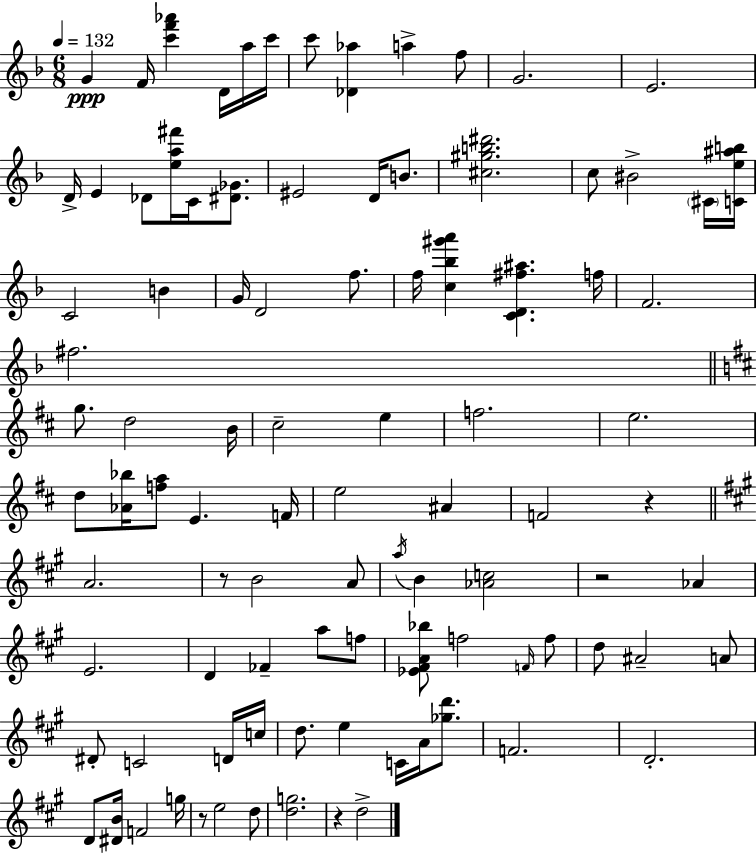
G4/q F4/s [C6,F6,Ab6]/q D4/s A5/s C6/s C6/e [Db4,Ab5]/q A5/q F5/e G4/h. E4/h. D4/s E4/q Db4/e [E5,A5,F#6]/s C4/s [D#4,Gb4]/e. E#4/h D4/s B4/e. [C#5,G#5,B5,D#6]/h. C5/e B#4/h C#4/s [C4,E5,A#5,B5]/s C4/h B4/q G4/s D4/h F5/e. F5/s [C5,Bb5,G#6,A6]/q [C4,D4,F#5,A#5]/q. F5/s F4/h. F#5/h. G5/e. D5/h B4/s C#5/h E5/q F5/h. E5/h. D5/e [Ab4,Bb5]/s [F5,A5]/e E4/q. F4/s E5/h A#4/q F4/h R/q A4/h. R/e B4/h A4/e {A5/s} B4/q [Ab4,C5]/h R/h Ab4/q E4/h. D4/q Fb4/q A5/e F5/e [Eb4,F#4,A4,Bb5]/e F5/h {F4/s} F5/e D5/e A#4/h A4/e D#4/e C4/h D4/s C5/s D5/e. E5/q C4/s A4/s [Gb5,D6]/e. F4/h. D4/h. D4/e [D#4,B4]/s F4/h G5/s R/e E5/h D5/e [D5,G5]/h. R/q D5/h